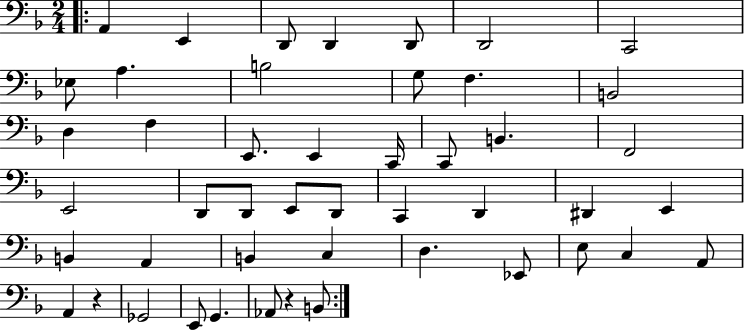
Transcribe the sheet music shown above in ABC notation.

X:1
T:
M:2/4
L:1/8
K:F clef=bass
|: A,,2 E,,2 | D,, D,,2 D,, | D,,4 | C,,4 |
_E, A,3 | =B,4 | G, F,3 | =B,,4 |
D,2 F,2 | E,,3/2 E,,2 C,,/2 | C,, =B,,3 | F,,4 |
E,,4 | D,, D,, E,, D,, | C,,2 D,,2 | ^D,,2 E,,2 |
=B,,2 A,,2 | =B,,2 C,2 | D,3 _E,, | E, C,2 A,, |
A,,2 z2 | _G,,4 | E,, G,,3 | _A,, z2 =B,, :|